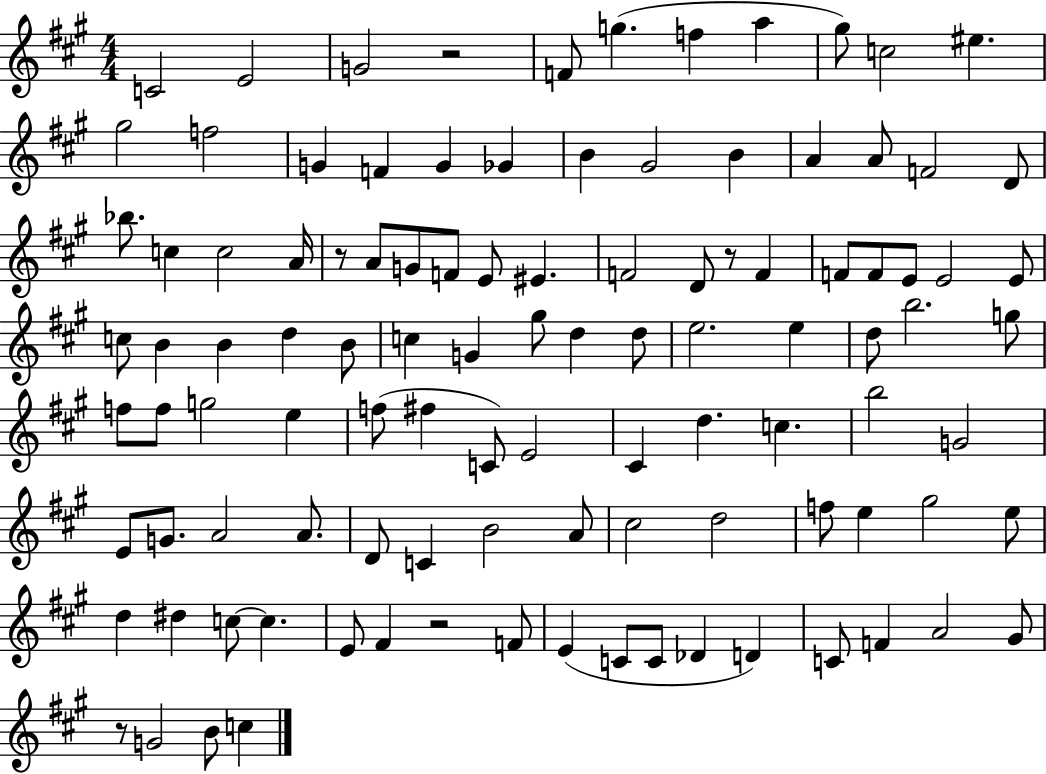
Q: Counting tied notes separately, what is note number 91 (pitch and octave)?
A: C4